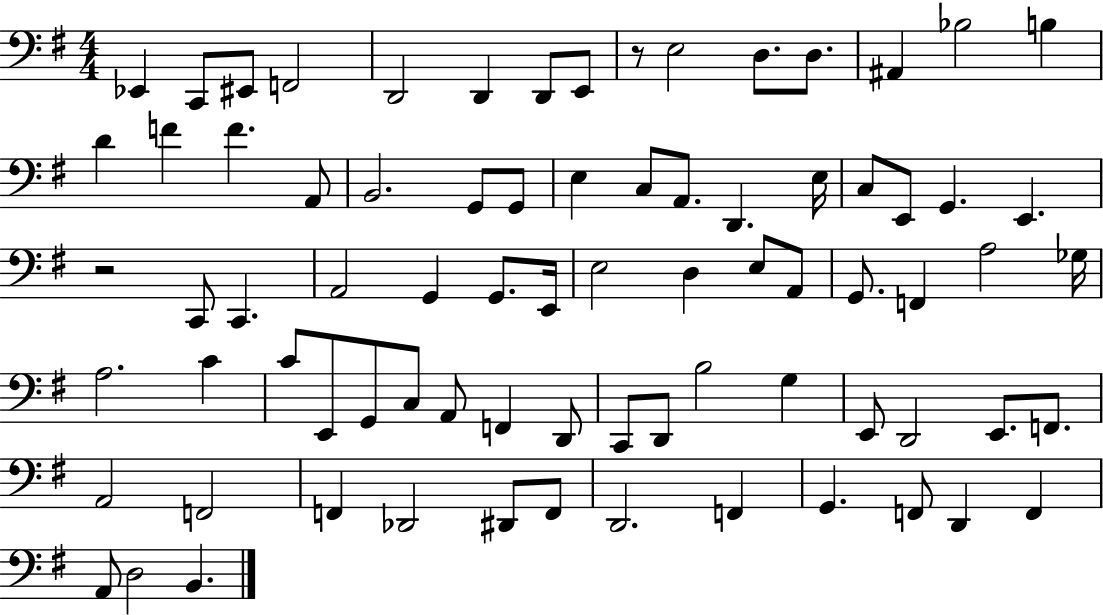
X:1
T:
M:4/4
L:1/8
K:G clef=bass
_E,,2 C,, ^E,, =F,,4 | D,,4 D,,2 D,, E,, | z E,4 D,3/2 D,3/2 | ^A,,2 _B,4 =B,2 |
D2 =F2 =F3 A,, | B,,6 G,, G,, | E,2 C, A,,3/2 D,,3 E,/2 | C, E,, G,,3 E,,3 |
z4 C,, C,,3 | A,,4 G,,2 G,,3/2 E,,/2 | E,4 D,2 E, A,, | G,,3/2 =F,,2 A,4 _G,/2 |
A,6 C2 | C E,, G,, C, A,, =F,,2 D,, | C,, D,, B,4 G,2 | E,, D,,4 E,,3/2 =F,,3/2 |
A,,4 =F,,4 | =F,,2 _D,,4 ^D,, =F,, | D,,6 =F,,2 | G,,3 =F,, D,,2 =F,,2 |
A,, D,4 B,,3 |]